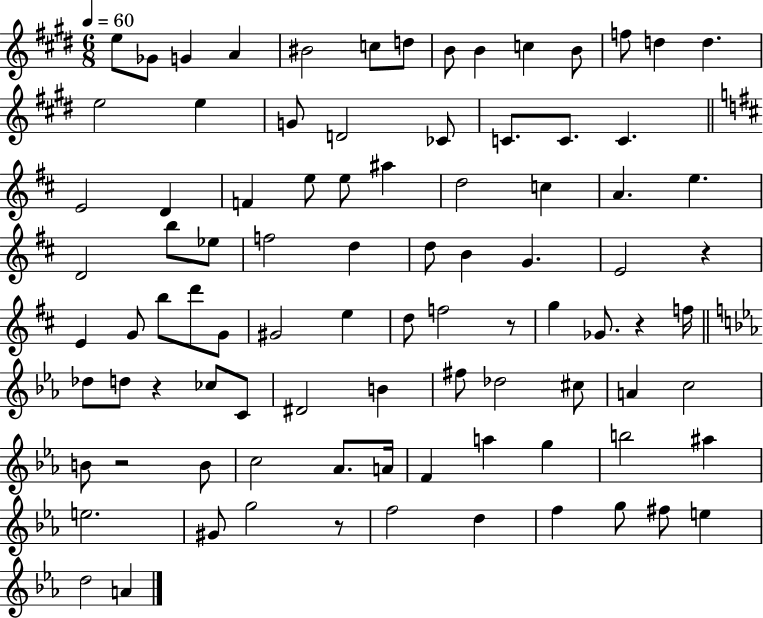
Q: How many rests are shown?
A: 6